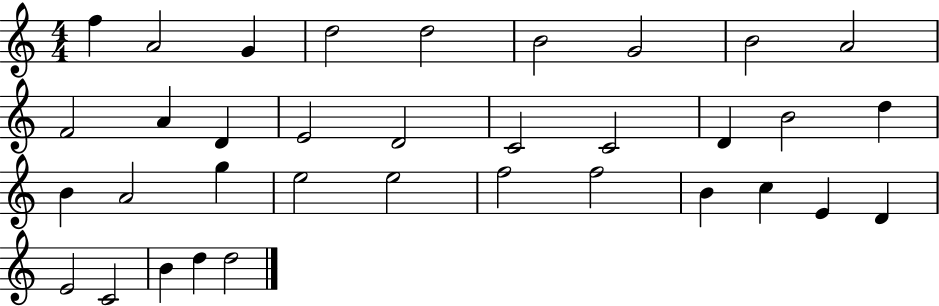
{
  \clef treble
  \numericTimeSignature
  \time 4/4
  \key c \major
  f''4 a'2 g'4 | d''2 d''2 | b'2 g'2 | b'2 a'2 | \break f'2 a'4 d'4 | e'2 d'2 | c'2 c'2 | d'4 b'2 d''4 | \break b'4 a'2 g''4 | e''2 e''2 | f''2 f''2 | b'4 c''4 e'4 d'4 | \break e'2 c'2 | b'4 d''4 d''2 | \bar "|."
}